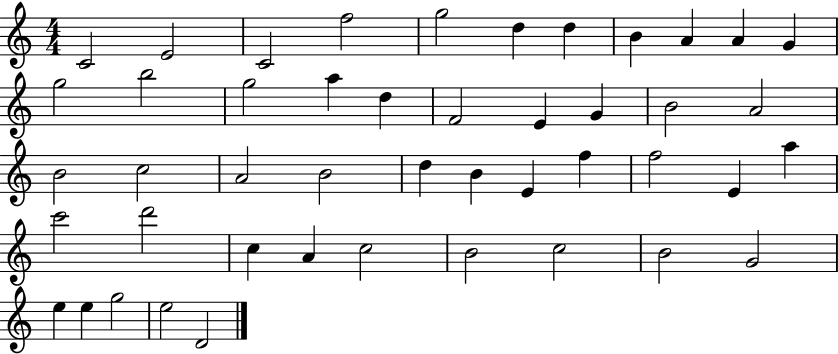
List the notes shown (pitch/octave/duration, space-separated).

C4/h E4/h C4/h F5/h G5/h D5/q D5/q B4/q A4/q A4/q G4/q G5/h B5/h G5/h A5/q D5/q F4/h E4/q G4/q B4/h A4/h B4/h C5/h A4/h B4/h D5/q B4/q E4/q F5/q F5/h E4/q A5/q C6/h D6/h C5/q A4/q C5/h B4/h C5/h B4/h G4/h E5/q E5/q G5/h E5/h D4/h